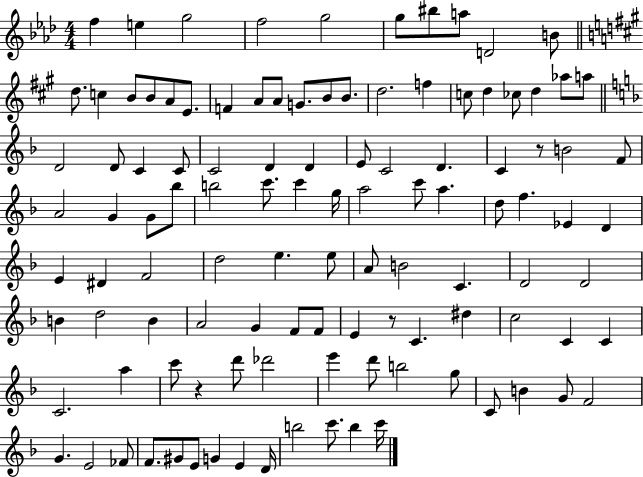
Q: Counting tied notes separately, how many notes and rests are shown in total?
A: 111